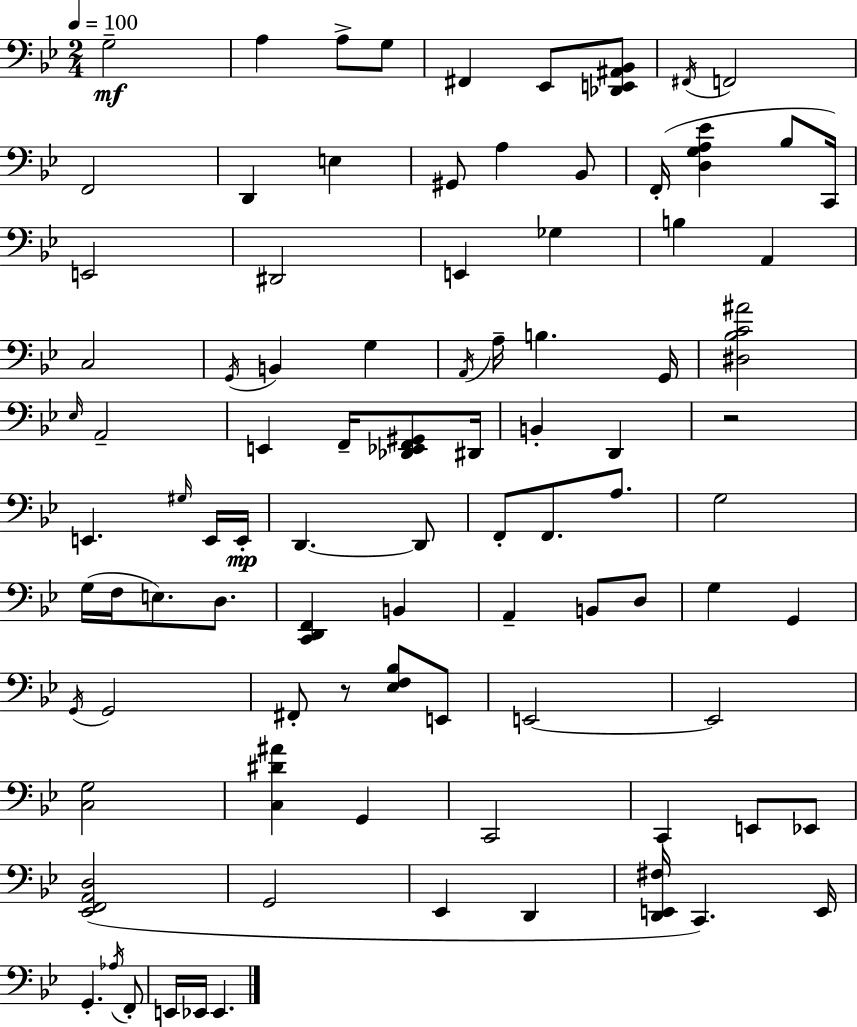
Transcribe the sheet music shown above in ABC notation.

X:1
T:
M:2/4
L:1/8
Q:1/4=100
K:Bb clef=bass
!mf!!tenuto!G,4 | A,2 !accent!A, G, | ^F,,2 E,, [_D,,=E,,^A,,B,,] | {/^F,,/2} =F,,4 |
F,,4 | D,,2 =E,2 | ^G,, A,2 B,, | (.F,,/2 [D,G,A,E]2 B, C,,/2) |
=E,,4 | ^D,,4 | =E,,2 _G,2 | =B,2 A,,2 |
C,4 | {/G,,/2} =B,,2 G,2 | {/A,,/2} !tenuto!A,/2 =B,3 G,,/2 | [^D,B,C^A]4 |
{E,/2} !tenuto!A,,4 | =E,,2 !tenuto!F,,/2 [_D,,_E,,F,,^G,,] ^D,,/2 | .=B,,2 D,,2 | z4 |
=E,,3 {^G,/2} =E,,/2 !mp!.=E,,/2 | D,,3- D,, | .F,, F,,3/2 A,3/2 | G,4 |
(G,/2 F,/2 =E,3/2) D,3/2 | [C,,D,,F,,]2 =B,,2 | !tenuto!A,,2 =B,, D, | G,2 G,,2 |
{/G,,/2} G,,4 | .^F,, z [E,=F,B,] =E,, | =E,,4- | =E,,4 |
[C,G,]4 | [C,^D^A]2 G,,2 | C,,4 | C,,2 =E,, _E,, |
([E,,F,,A,,D,]4 | G,,4 | E,,2 D,,2 | [D,,=E,,^F,]/2 C,,3) =E,,/2 |
.G,,3 {/_A,/2} .F,, | =E,,/2 _E,,/2 _E,,3 |]